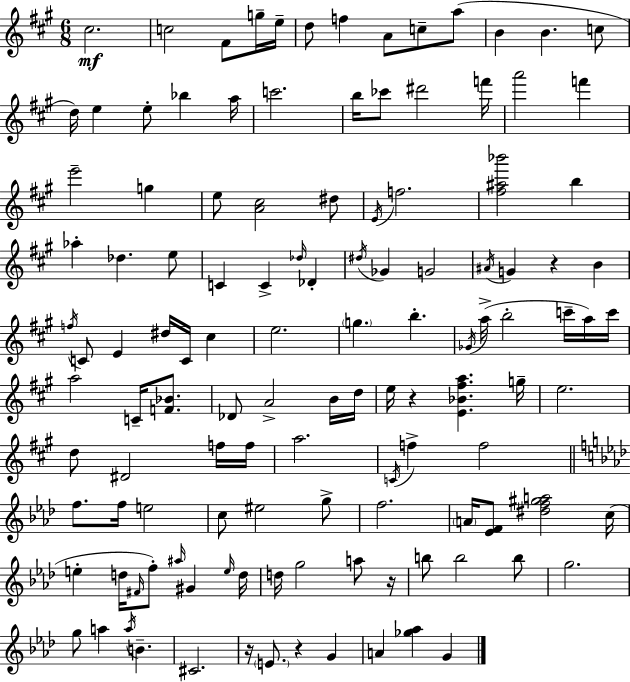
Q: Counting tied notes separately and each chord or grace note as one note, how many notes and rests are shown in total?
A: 122